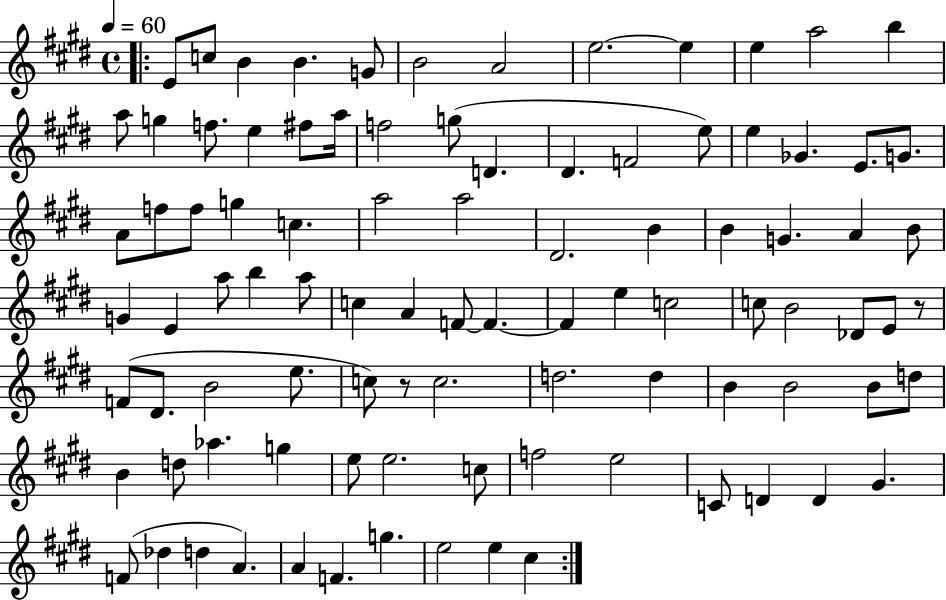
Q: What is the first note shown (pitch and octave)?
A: E4